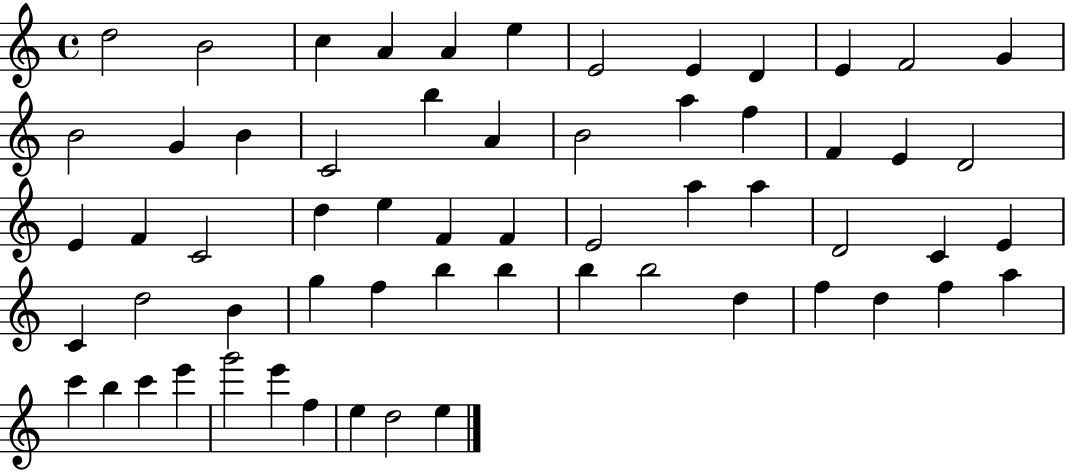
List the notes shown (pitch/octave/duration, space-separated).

D5/h B4/h C5/q A4/q A4/q E5/q E4/h E4/q D4/q E4/q F4/h G4/q B4/h G4/q B4/q C4/h B5/q A4/q B4/h A5/q F5/q F4/q E4/q D4/h E4/q F4/q C4/h D5/q E5/q F4/q F4/q E4/h A5/q A5/q D4/h C4/q E4/q C4/q D5/h B4/q G5/q F5/q B5/q B5/q B5/q B5/h D5/q F5/q D5/q F5/q A5/q C6/q B5/q C6/q E6/q G6/h E6/q F5/q E5/q D5/h E5/q